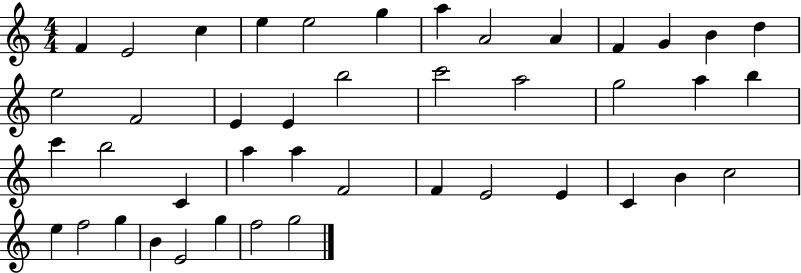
{
  \clef treble
  \numericTimeSignature
  \time 4/4
  \key c \major
  f'4 e'2 c''4 | e''4 e''2 g''4 | a''4 a'2 a'4 | f'4 g'4 b'4 d''4 | \break e''2 f'2 | e'4 e'4 b''2 | c'''2 a''2 | g''2 a''4 b''4 | \break c'''4 b''2 c'4 | a''4 a''4 f'2 | f'4 e'2 e'4 | c'4 b'4 c''2 | \break e''4 f''2 g''4 | b'4 e'2 g''4 | f''2 g''2 | \bar "|."
}